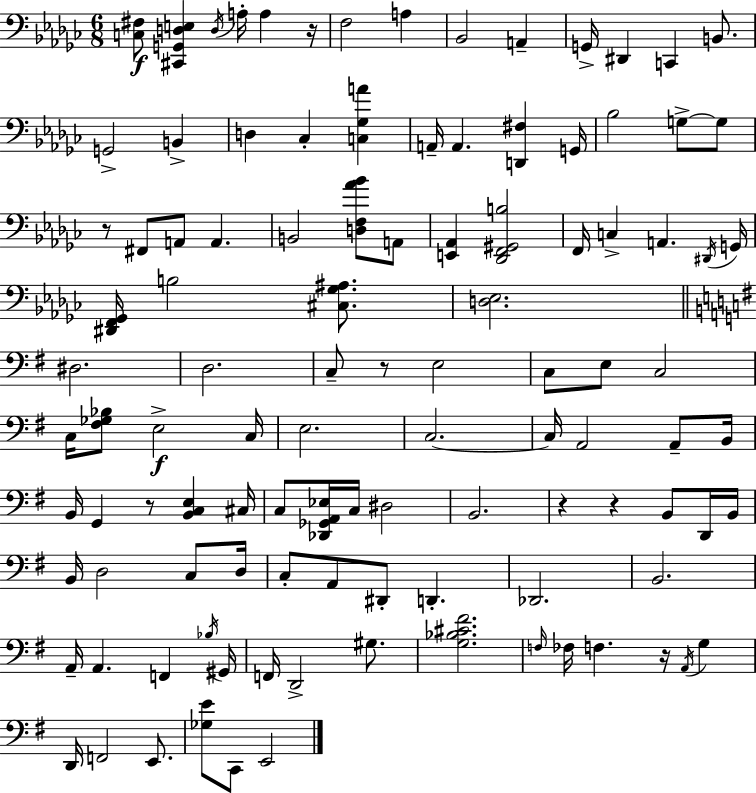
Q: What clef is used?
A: bass